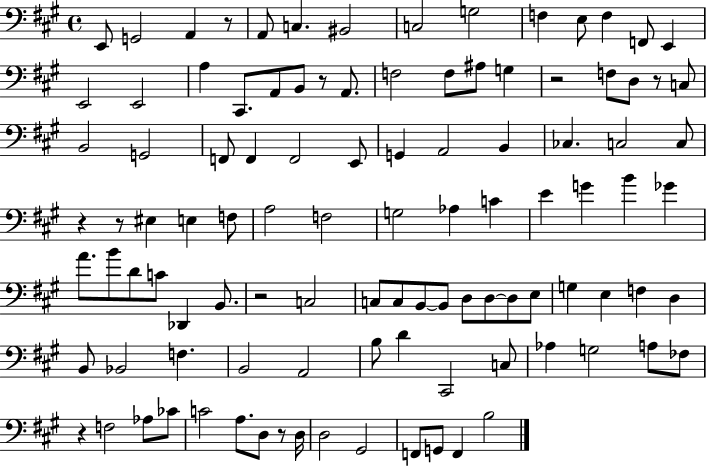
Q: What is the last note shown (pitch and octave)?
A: B3